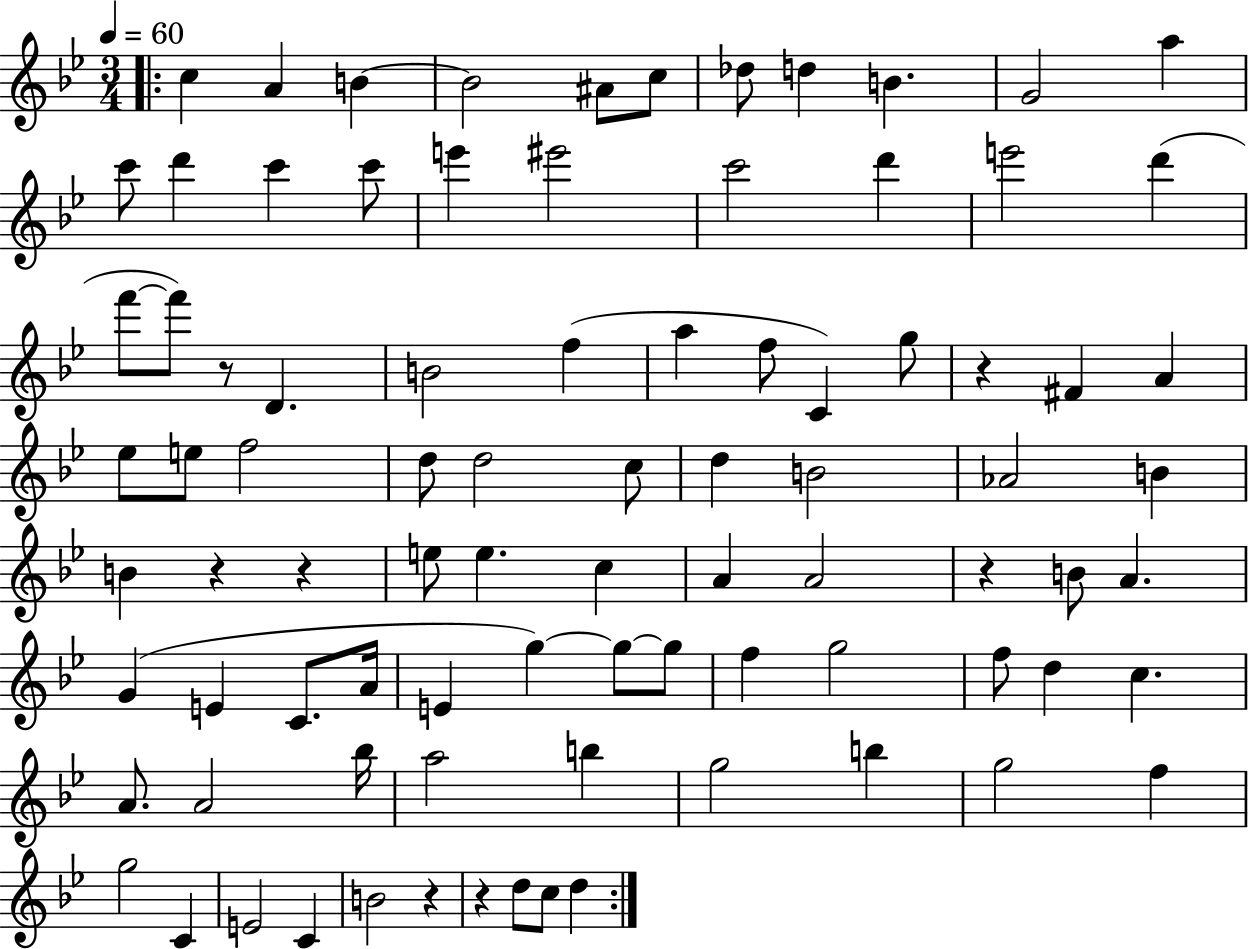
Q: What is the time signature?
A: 3/4